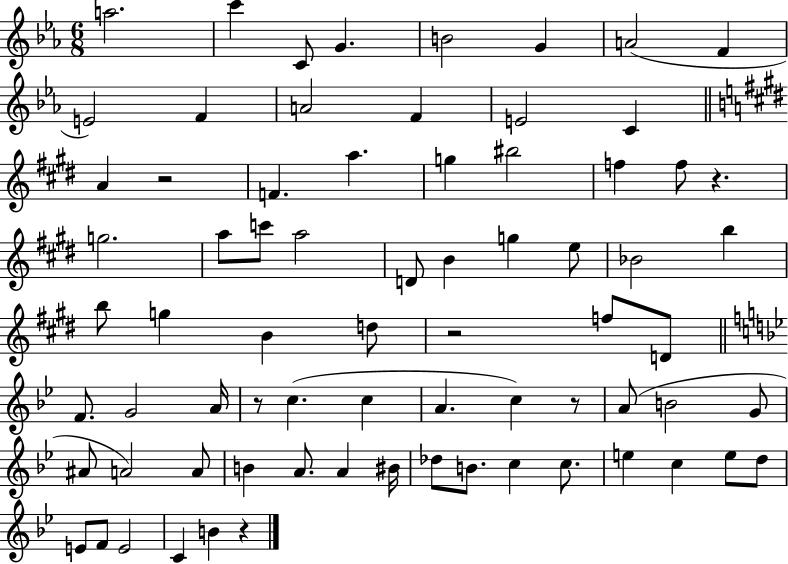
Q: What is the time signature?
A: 6/8